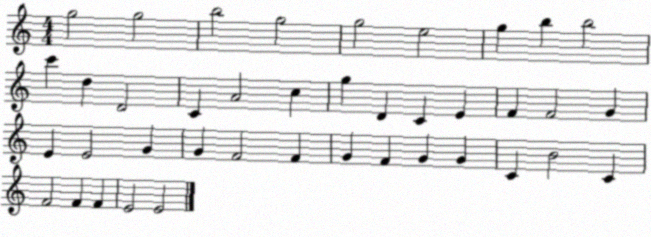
X:1
T:
M:4/4
L:1/8
K:C
g4 g4 | b4 g4 | g4 e4 | g2 b2 b4 |
c'2 d2 D4 | C2 A4 c2 | g2 D2 C2 E2 | F2 F4 G2 |
E2 E4 G2 | G2 F4 F2 | G2 F2 G2 G2 | C2 B4 C2 |
F4 F2 F2 | E4 E4 |]